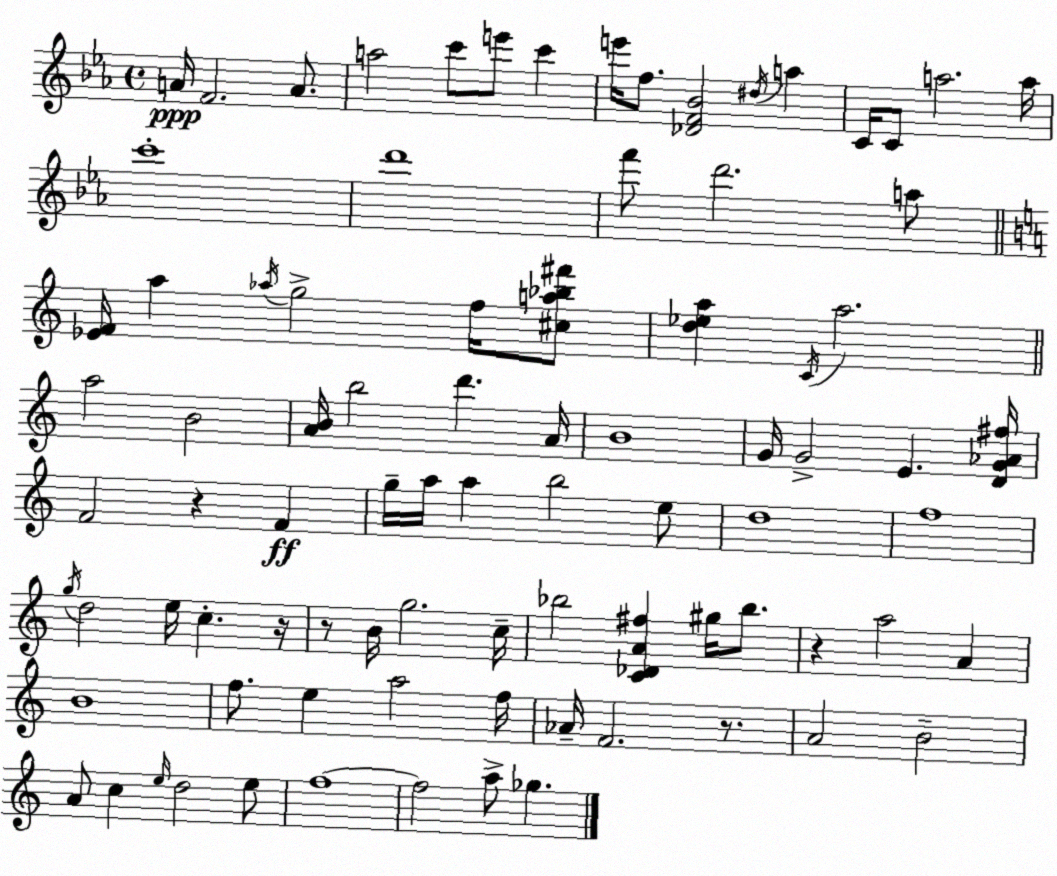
X:1
T:
M:C
L:1/8
K:Cm
!ppp!=A/2 F6 =A3/2 | =a4 c' =e' c'2 | =e'/2 f3/2 [_DFB]4 {/^d/2} =a2 | C/2 C =a6 =a/2 |
.c'8 | d'8 | f' d'6 =a ||
K:C
[_EF]/2 a2 {/_a/2} !accent!g4 f/2 [^c=a_b^f'] | [d_ea]2 {/C/2} a6 ||
K:Am
a4 B4 | [AB]/2 b4 d'3 A/2 | B8 | G/2 !accent!G4 E3 [DG_A^f]/2 |
F4 z2 !ff!F2 | !tenuto!g/2 a/2 a2 b4 e | d8 | f8 |
{/g/2} d4 e/2 .c3 z/2 | z B/2 g6 !tenuto!c/2 | _b4 [C_DA^f]2 ^g/2 _b3/2 | z2 a4 A2 |
B8 | f3/2 e2 a4 f/2 | !tenuto!_A/2 F6 z3/2 | A4 !tenuto!B4 |
A c2 {e/2} d4 e | f8- | f4 !accent!a _g3 |]